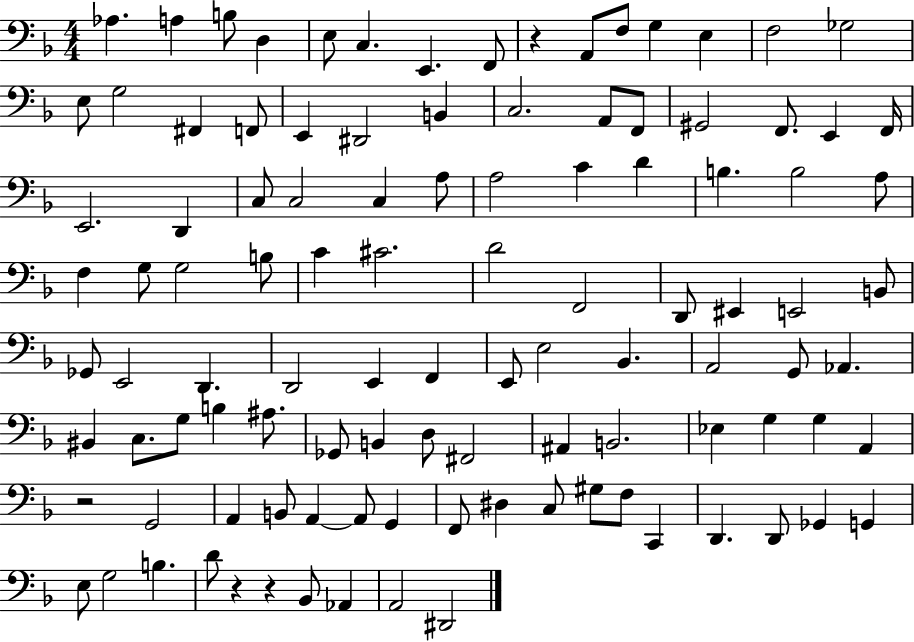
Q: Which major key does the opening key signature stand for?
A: F major